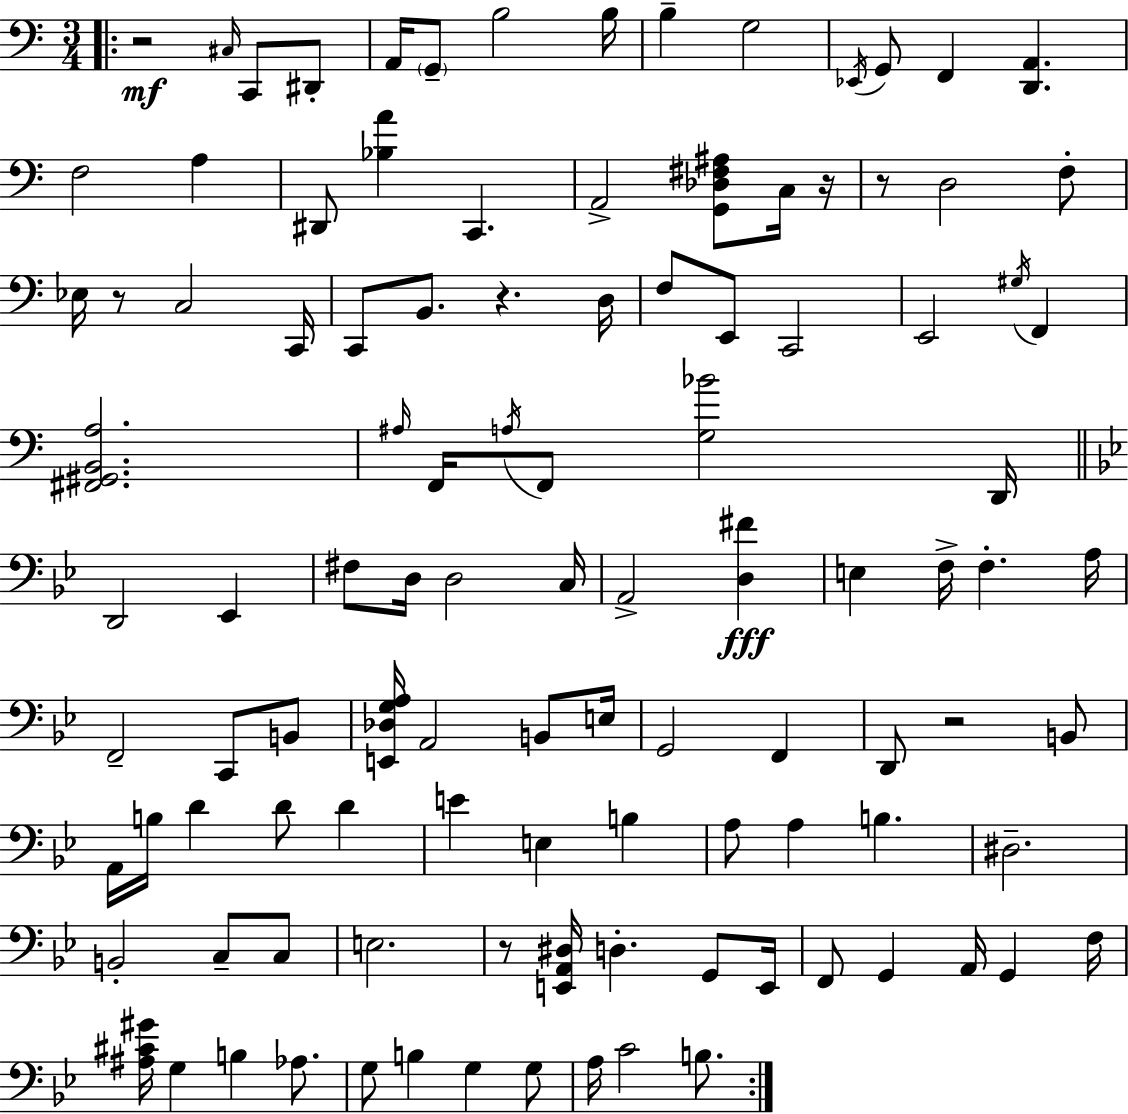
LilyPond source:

{
  \clef bass
  \numericTimeSignature
  \time 3/4
  \key c \major
  \repeat volta 2 { \bar ".|:" r2\mf \grace { cis16 } c,8 dis,8-. | a,16 \parenthesize g,8-- b2 b16 | b4-- g2 | \acciaccatura { ees,16 } g,8 f,4 <d, a,>4. | \break f2 a4 | dis,8 <bes a'>4 c,4. | a,2-> <g, des fis ais>8 c16 r16 | r8 d2 f8-. | \break ees16 r8 c2 c,16 | c,8 b,8. r4. d16 | f8 e,8 c,2 | e,2 \acciaccatura { gis16 } f,4 | \break <fis, gis, b, a>2. | \grace { ais16 } f,16 \acciaccatura { a16 } f,8 <g bes'>2 d,16 | \bar "||" \break \key bes \major d,2 ees,4 | fis8 d16 d2 c16 | a,2-> <d fis'>4\fff | e4 f16-> f4.-. a16 | \break f,2-- c,8 b,8 | <e, des g a>16 a,2 b,8 e16 | g,2 f,4 | d,8 r2 b,8 | \break a,16 b16 d'4 d'8 d'4 | e'4 e4 b4 | a8 a4 b4. | dis2.-- | \break b,2-. c8-- c8 | e2. | r8 <e, a, dis>16 d4.-. g,8 e,16 | f,8 g,4 a,16 g,4 f16 | \break <ais cis' gis'>16 g4 b4 aes8. | g8 b4 g4 g8 | a16 c'2 b8. | }
}